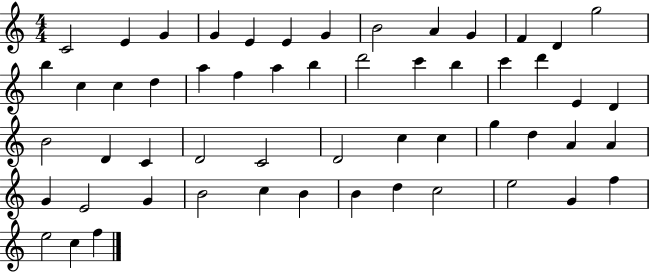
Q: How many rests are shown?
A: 0